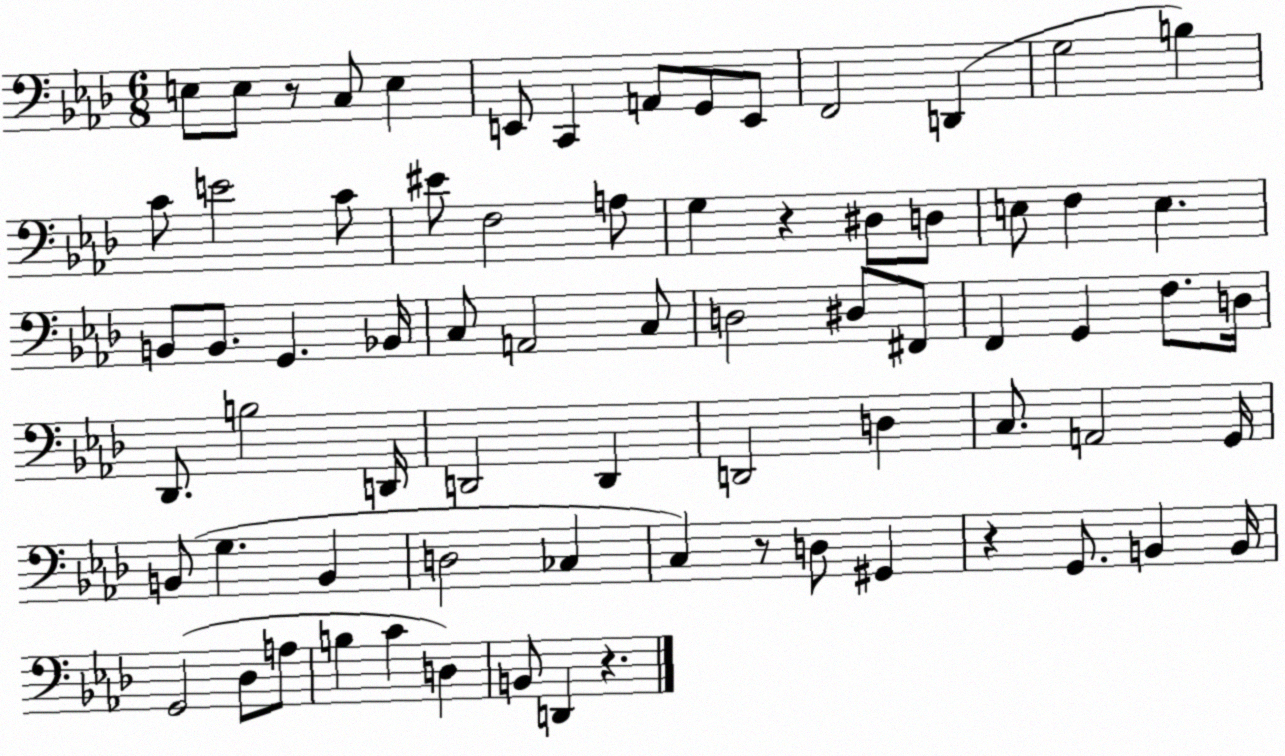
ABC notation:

X:1
T:
M:6/8
L:1/8
K:Ab clef=bass
=E, =E, z C, =E,2 | =E,, C,,2 =A,, G,, =E,, | F,,4 (=D,,2 | G,4 =B,2) |
C =E4 C | ^E F,4 =A, | G,2 z2 ^D, =D, | =E, F,2 =E,3 |
=B,, =B,,3/2 G,,3 _B,,/2 | C, =A,,4 C, | =D,4 ^D, ^F,, | F,,2 G,,2 F,3/2 =D,/2 |
D,,3/2 =B,4 =D,,/2 | =D,,4 =D,,2 | =D,,4 =D,2 | C,3/2 =A,,4 G,,/2 |
(=B,, G,3 =B,,2 | =D,4 _C,2 | C,2) z =D, ^G,,2 | z2 G,,3/2 =B,,2 =B,,/2 |
(G,,4 D, =A, | =B,2 C2 =D,2) | =B,, =D,,2 z3 |]